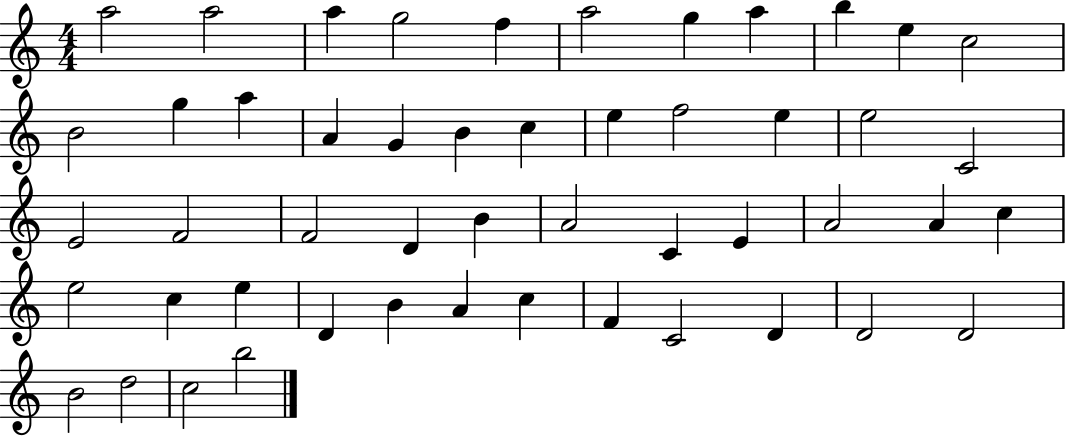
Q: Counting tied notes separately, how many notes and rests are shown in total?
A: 50